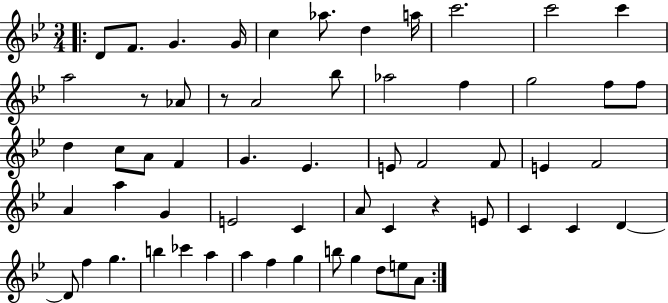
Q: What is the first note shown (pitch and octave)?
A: D4